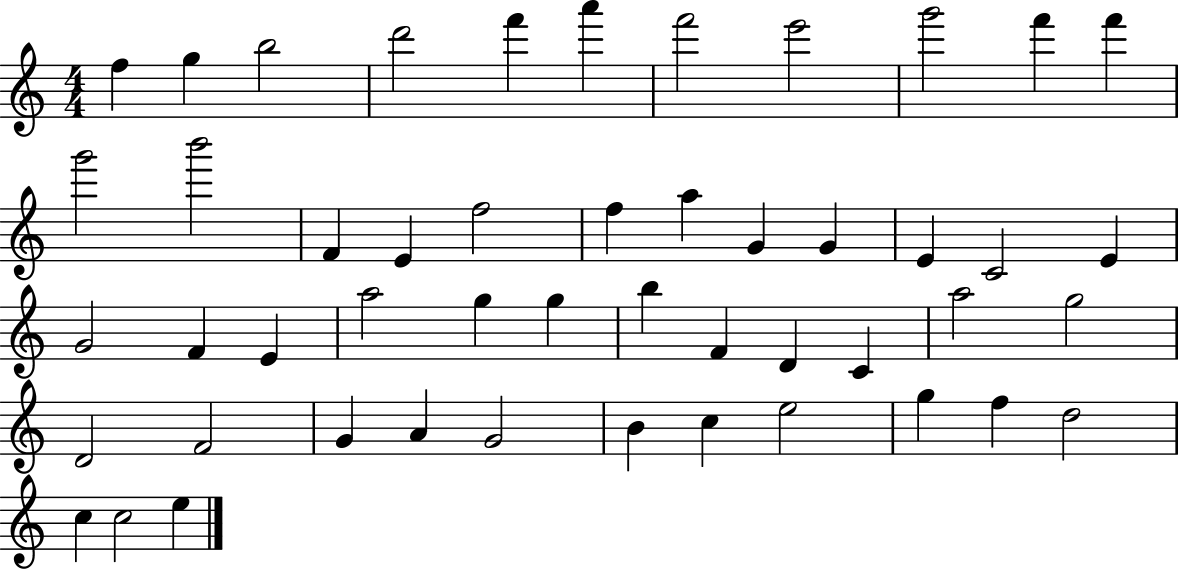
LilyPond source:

{
  \clef treble
  \numericTimeSignature
  \time 4/4
  \key c \major
  f''4 g''4 b''2 | d'''2 f'''4 a'''4 | f'''2 e'''2 | g'''2 f'''4 f'''4 | \break g'''2 b'''2 | f'4 e'4 f''2 | f''4 a''4 g'4 g'4 | e'4 c'2 e'4 | \break g'2 f'4 e'4 | a''2 g''4 g''4 | b''4 f'4 d'4 c'4 | a''2 g''2 | \break d'2 f'2 | g'4 a'4 g'2 | b'4 c''4 e''2 | g''4 f''4 d''2 | \break c''4 c''2 e''4 | \bar "|."
}